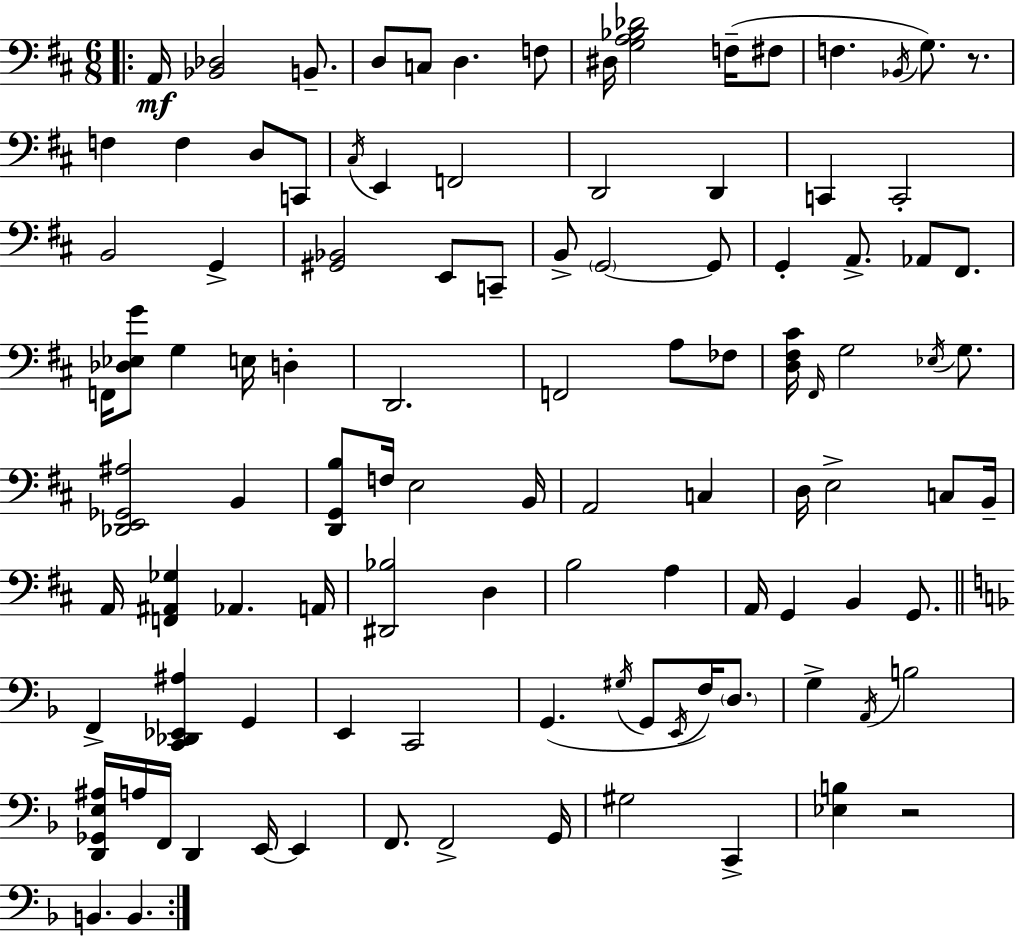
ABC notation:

X:1
T:
M:6/8
L:1/8
K:D clef=bass
|: !mf!A,,/2 [_B,,_D,]4 !tenuto!=B,,3/2 | D, =C, D,3 =F, | ^D,/2 [G,A,_B,_D]4 (!tenuto!=F,/2 ^F, | =F,3 {/_B,,/2} G,3/2) z3/2 |
=F,2 =F,2 D, =C,, | {/C,/2} E,,2 =F,,4 | D,,4 D,,2 | =C,,2 .=C,,4 |
B,,4 !accent!G,,2 | [^G,,_B,,]4 E,, !tenuto!=C,, | !accent!B,, G,,4- G,, | .G,,2 !accent!A,,3/2 _A,, F,,3/2 |
=F,,/2 [_D,_E,G] G,2 =E,/2 .=D,2 | D,,6 | =F,,4 A, _F, | [D,F,C]/2 {F,,/2} G,4 {/_E,/2} G,3/2 |
[_D,,E,,_G,,^A,]4 B,,2 | [D,,G,,B,] =F,/2 E,4 B,,/2 | A,,4 =C,2 | D,/2 !accent!E,4 =C, !tenuto!B,,/2 |
A,,/2 [=F,,^A,,_G,]2 _A,,3 =A,,/2 | [^D,,_B,]4 =D,2 | B,4 A,2 | A,,/2 G,,2 B,,2 G,,3/2 ||
K:F clef=bass
!accent!F,,2 [C,,_D,,_E,,^A,]2 G,,2 | E,,2 C,,4 | (G,,3 {/^G,/2} =G,, {/E,,/2} F,/2) D,3/2 | !accent!G,2 {/A,,/2} =B,4 |
[D,,_G,,E,^A,]/2 =A,/2 F,,/2 D,,2 E,,/2- E,,2 | F,,3/2 !accent!F,,4 G,,/2 | ^G,4 !accent!C,,2 | [_E,=B,]2 z4 |
=B,,3 =B,,3 :|